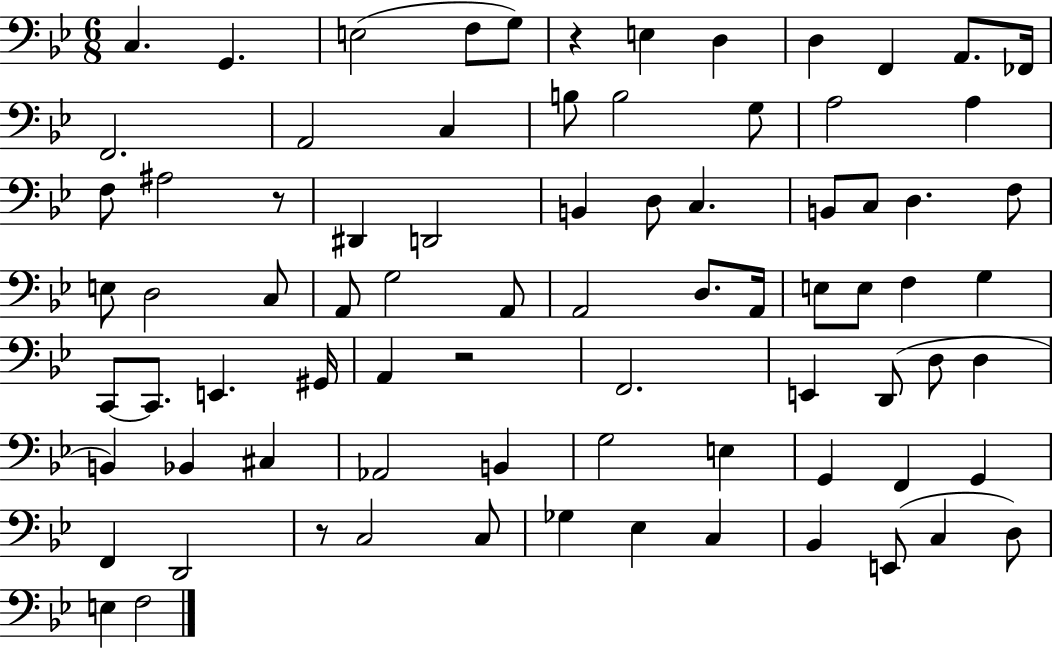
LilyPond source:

{
  \clef bass
  \numericTimeSignature
  \time 6/8
  \key bes \major
  c4. g,4. | e2( f8 g8) | r4 e4 d4 | d4 f,4 a,8. fes,16 | \break f,2. | a,2 c4 | b8 b2 g8 | a2 a4 | \break f8 ais2 r8 | dis,4 d,2 | b,4 d8 c4. | b,8 c8 d4. f8 | \break e8 d2 c8 | a,8 g2 a,8 | a,2 d8. a,16 | e8 e8 f4 g4 | \break c,8~ c,8. e,4. gis,16 | a,4 r2 | f,2. | e,4 d,8( d8 d4 | \break b,4) bes,4 cis4 | aes,2 b,4 | g2 e4 | g,4 f,4 g,4 | \break f,4 d,2 | r8 c2 c8 | ges4 ees4 c4 | bes,4 e,8( c4 d8) | \break e4 f2 | \bar "|."
}